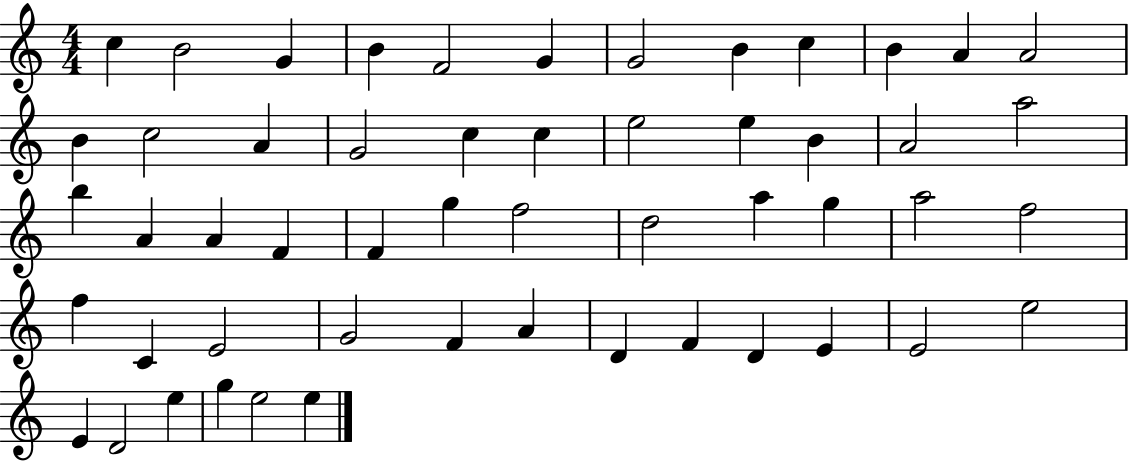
X:1
T:
M:4/4
L:1/8
K:C
c2 B4 G2 | B2 F4 G2 | G4 B2 c2 | B2 A2 A4 |
B2 c4 A2 | G4 c2 c2 | e4 e2 B2 | A4 a4 |
b2 A2 A2 F2 | F2 g2 f4 | d4 a2 g2 | a4 f4 |
f2 C2 E4 | G4 F2 A2 | D2 F2 D2 E2 | E4 e4 |
E2 D4 e2 | g2 e4 e2 |]